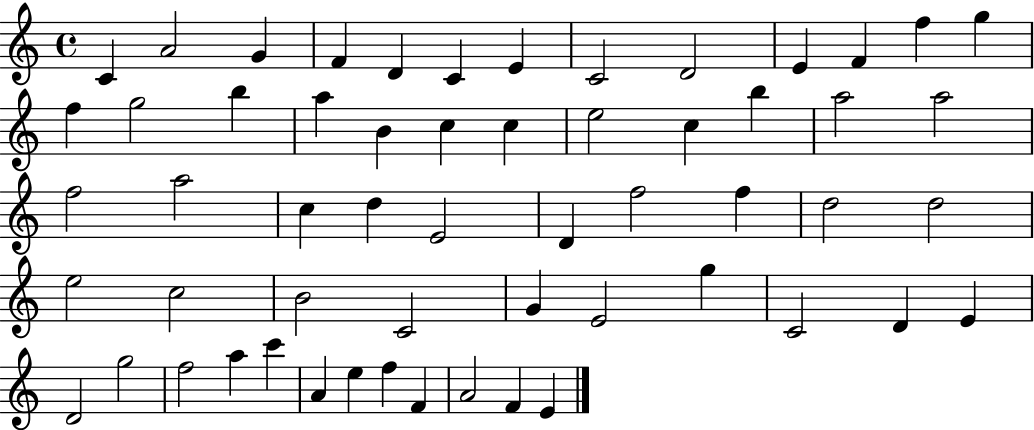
{
  \clef treble
  \time 4/4
  \defaultTimeSignature
  \key c \major
  c'4 a'2 g'4 | f'4 d'4 c'4 e'4 | c'2 d'2 | e'4 f'4 f''4 g''4 | \break f''4 g''2 b''4 | a''4 b'4 c''4 c''4 | e''2 c''4 b''4 | a''2 a''2 | \break f''2 a''2 | c''4 d''4 e'2 | d'4 f''2 f''4 | d''2 d''2 | \break e''2 c''2 | b'2 c'2 | g'4 e'2 g''4 | c'2 d'4 e'4 | \break d'2 g''2 | f''2 a''4 c'''4 | a'4 e''4 f''4 f'4 | a'2 f'4 e'4 | \break \bar "|."
}